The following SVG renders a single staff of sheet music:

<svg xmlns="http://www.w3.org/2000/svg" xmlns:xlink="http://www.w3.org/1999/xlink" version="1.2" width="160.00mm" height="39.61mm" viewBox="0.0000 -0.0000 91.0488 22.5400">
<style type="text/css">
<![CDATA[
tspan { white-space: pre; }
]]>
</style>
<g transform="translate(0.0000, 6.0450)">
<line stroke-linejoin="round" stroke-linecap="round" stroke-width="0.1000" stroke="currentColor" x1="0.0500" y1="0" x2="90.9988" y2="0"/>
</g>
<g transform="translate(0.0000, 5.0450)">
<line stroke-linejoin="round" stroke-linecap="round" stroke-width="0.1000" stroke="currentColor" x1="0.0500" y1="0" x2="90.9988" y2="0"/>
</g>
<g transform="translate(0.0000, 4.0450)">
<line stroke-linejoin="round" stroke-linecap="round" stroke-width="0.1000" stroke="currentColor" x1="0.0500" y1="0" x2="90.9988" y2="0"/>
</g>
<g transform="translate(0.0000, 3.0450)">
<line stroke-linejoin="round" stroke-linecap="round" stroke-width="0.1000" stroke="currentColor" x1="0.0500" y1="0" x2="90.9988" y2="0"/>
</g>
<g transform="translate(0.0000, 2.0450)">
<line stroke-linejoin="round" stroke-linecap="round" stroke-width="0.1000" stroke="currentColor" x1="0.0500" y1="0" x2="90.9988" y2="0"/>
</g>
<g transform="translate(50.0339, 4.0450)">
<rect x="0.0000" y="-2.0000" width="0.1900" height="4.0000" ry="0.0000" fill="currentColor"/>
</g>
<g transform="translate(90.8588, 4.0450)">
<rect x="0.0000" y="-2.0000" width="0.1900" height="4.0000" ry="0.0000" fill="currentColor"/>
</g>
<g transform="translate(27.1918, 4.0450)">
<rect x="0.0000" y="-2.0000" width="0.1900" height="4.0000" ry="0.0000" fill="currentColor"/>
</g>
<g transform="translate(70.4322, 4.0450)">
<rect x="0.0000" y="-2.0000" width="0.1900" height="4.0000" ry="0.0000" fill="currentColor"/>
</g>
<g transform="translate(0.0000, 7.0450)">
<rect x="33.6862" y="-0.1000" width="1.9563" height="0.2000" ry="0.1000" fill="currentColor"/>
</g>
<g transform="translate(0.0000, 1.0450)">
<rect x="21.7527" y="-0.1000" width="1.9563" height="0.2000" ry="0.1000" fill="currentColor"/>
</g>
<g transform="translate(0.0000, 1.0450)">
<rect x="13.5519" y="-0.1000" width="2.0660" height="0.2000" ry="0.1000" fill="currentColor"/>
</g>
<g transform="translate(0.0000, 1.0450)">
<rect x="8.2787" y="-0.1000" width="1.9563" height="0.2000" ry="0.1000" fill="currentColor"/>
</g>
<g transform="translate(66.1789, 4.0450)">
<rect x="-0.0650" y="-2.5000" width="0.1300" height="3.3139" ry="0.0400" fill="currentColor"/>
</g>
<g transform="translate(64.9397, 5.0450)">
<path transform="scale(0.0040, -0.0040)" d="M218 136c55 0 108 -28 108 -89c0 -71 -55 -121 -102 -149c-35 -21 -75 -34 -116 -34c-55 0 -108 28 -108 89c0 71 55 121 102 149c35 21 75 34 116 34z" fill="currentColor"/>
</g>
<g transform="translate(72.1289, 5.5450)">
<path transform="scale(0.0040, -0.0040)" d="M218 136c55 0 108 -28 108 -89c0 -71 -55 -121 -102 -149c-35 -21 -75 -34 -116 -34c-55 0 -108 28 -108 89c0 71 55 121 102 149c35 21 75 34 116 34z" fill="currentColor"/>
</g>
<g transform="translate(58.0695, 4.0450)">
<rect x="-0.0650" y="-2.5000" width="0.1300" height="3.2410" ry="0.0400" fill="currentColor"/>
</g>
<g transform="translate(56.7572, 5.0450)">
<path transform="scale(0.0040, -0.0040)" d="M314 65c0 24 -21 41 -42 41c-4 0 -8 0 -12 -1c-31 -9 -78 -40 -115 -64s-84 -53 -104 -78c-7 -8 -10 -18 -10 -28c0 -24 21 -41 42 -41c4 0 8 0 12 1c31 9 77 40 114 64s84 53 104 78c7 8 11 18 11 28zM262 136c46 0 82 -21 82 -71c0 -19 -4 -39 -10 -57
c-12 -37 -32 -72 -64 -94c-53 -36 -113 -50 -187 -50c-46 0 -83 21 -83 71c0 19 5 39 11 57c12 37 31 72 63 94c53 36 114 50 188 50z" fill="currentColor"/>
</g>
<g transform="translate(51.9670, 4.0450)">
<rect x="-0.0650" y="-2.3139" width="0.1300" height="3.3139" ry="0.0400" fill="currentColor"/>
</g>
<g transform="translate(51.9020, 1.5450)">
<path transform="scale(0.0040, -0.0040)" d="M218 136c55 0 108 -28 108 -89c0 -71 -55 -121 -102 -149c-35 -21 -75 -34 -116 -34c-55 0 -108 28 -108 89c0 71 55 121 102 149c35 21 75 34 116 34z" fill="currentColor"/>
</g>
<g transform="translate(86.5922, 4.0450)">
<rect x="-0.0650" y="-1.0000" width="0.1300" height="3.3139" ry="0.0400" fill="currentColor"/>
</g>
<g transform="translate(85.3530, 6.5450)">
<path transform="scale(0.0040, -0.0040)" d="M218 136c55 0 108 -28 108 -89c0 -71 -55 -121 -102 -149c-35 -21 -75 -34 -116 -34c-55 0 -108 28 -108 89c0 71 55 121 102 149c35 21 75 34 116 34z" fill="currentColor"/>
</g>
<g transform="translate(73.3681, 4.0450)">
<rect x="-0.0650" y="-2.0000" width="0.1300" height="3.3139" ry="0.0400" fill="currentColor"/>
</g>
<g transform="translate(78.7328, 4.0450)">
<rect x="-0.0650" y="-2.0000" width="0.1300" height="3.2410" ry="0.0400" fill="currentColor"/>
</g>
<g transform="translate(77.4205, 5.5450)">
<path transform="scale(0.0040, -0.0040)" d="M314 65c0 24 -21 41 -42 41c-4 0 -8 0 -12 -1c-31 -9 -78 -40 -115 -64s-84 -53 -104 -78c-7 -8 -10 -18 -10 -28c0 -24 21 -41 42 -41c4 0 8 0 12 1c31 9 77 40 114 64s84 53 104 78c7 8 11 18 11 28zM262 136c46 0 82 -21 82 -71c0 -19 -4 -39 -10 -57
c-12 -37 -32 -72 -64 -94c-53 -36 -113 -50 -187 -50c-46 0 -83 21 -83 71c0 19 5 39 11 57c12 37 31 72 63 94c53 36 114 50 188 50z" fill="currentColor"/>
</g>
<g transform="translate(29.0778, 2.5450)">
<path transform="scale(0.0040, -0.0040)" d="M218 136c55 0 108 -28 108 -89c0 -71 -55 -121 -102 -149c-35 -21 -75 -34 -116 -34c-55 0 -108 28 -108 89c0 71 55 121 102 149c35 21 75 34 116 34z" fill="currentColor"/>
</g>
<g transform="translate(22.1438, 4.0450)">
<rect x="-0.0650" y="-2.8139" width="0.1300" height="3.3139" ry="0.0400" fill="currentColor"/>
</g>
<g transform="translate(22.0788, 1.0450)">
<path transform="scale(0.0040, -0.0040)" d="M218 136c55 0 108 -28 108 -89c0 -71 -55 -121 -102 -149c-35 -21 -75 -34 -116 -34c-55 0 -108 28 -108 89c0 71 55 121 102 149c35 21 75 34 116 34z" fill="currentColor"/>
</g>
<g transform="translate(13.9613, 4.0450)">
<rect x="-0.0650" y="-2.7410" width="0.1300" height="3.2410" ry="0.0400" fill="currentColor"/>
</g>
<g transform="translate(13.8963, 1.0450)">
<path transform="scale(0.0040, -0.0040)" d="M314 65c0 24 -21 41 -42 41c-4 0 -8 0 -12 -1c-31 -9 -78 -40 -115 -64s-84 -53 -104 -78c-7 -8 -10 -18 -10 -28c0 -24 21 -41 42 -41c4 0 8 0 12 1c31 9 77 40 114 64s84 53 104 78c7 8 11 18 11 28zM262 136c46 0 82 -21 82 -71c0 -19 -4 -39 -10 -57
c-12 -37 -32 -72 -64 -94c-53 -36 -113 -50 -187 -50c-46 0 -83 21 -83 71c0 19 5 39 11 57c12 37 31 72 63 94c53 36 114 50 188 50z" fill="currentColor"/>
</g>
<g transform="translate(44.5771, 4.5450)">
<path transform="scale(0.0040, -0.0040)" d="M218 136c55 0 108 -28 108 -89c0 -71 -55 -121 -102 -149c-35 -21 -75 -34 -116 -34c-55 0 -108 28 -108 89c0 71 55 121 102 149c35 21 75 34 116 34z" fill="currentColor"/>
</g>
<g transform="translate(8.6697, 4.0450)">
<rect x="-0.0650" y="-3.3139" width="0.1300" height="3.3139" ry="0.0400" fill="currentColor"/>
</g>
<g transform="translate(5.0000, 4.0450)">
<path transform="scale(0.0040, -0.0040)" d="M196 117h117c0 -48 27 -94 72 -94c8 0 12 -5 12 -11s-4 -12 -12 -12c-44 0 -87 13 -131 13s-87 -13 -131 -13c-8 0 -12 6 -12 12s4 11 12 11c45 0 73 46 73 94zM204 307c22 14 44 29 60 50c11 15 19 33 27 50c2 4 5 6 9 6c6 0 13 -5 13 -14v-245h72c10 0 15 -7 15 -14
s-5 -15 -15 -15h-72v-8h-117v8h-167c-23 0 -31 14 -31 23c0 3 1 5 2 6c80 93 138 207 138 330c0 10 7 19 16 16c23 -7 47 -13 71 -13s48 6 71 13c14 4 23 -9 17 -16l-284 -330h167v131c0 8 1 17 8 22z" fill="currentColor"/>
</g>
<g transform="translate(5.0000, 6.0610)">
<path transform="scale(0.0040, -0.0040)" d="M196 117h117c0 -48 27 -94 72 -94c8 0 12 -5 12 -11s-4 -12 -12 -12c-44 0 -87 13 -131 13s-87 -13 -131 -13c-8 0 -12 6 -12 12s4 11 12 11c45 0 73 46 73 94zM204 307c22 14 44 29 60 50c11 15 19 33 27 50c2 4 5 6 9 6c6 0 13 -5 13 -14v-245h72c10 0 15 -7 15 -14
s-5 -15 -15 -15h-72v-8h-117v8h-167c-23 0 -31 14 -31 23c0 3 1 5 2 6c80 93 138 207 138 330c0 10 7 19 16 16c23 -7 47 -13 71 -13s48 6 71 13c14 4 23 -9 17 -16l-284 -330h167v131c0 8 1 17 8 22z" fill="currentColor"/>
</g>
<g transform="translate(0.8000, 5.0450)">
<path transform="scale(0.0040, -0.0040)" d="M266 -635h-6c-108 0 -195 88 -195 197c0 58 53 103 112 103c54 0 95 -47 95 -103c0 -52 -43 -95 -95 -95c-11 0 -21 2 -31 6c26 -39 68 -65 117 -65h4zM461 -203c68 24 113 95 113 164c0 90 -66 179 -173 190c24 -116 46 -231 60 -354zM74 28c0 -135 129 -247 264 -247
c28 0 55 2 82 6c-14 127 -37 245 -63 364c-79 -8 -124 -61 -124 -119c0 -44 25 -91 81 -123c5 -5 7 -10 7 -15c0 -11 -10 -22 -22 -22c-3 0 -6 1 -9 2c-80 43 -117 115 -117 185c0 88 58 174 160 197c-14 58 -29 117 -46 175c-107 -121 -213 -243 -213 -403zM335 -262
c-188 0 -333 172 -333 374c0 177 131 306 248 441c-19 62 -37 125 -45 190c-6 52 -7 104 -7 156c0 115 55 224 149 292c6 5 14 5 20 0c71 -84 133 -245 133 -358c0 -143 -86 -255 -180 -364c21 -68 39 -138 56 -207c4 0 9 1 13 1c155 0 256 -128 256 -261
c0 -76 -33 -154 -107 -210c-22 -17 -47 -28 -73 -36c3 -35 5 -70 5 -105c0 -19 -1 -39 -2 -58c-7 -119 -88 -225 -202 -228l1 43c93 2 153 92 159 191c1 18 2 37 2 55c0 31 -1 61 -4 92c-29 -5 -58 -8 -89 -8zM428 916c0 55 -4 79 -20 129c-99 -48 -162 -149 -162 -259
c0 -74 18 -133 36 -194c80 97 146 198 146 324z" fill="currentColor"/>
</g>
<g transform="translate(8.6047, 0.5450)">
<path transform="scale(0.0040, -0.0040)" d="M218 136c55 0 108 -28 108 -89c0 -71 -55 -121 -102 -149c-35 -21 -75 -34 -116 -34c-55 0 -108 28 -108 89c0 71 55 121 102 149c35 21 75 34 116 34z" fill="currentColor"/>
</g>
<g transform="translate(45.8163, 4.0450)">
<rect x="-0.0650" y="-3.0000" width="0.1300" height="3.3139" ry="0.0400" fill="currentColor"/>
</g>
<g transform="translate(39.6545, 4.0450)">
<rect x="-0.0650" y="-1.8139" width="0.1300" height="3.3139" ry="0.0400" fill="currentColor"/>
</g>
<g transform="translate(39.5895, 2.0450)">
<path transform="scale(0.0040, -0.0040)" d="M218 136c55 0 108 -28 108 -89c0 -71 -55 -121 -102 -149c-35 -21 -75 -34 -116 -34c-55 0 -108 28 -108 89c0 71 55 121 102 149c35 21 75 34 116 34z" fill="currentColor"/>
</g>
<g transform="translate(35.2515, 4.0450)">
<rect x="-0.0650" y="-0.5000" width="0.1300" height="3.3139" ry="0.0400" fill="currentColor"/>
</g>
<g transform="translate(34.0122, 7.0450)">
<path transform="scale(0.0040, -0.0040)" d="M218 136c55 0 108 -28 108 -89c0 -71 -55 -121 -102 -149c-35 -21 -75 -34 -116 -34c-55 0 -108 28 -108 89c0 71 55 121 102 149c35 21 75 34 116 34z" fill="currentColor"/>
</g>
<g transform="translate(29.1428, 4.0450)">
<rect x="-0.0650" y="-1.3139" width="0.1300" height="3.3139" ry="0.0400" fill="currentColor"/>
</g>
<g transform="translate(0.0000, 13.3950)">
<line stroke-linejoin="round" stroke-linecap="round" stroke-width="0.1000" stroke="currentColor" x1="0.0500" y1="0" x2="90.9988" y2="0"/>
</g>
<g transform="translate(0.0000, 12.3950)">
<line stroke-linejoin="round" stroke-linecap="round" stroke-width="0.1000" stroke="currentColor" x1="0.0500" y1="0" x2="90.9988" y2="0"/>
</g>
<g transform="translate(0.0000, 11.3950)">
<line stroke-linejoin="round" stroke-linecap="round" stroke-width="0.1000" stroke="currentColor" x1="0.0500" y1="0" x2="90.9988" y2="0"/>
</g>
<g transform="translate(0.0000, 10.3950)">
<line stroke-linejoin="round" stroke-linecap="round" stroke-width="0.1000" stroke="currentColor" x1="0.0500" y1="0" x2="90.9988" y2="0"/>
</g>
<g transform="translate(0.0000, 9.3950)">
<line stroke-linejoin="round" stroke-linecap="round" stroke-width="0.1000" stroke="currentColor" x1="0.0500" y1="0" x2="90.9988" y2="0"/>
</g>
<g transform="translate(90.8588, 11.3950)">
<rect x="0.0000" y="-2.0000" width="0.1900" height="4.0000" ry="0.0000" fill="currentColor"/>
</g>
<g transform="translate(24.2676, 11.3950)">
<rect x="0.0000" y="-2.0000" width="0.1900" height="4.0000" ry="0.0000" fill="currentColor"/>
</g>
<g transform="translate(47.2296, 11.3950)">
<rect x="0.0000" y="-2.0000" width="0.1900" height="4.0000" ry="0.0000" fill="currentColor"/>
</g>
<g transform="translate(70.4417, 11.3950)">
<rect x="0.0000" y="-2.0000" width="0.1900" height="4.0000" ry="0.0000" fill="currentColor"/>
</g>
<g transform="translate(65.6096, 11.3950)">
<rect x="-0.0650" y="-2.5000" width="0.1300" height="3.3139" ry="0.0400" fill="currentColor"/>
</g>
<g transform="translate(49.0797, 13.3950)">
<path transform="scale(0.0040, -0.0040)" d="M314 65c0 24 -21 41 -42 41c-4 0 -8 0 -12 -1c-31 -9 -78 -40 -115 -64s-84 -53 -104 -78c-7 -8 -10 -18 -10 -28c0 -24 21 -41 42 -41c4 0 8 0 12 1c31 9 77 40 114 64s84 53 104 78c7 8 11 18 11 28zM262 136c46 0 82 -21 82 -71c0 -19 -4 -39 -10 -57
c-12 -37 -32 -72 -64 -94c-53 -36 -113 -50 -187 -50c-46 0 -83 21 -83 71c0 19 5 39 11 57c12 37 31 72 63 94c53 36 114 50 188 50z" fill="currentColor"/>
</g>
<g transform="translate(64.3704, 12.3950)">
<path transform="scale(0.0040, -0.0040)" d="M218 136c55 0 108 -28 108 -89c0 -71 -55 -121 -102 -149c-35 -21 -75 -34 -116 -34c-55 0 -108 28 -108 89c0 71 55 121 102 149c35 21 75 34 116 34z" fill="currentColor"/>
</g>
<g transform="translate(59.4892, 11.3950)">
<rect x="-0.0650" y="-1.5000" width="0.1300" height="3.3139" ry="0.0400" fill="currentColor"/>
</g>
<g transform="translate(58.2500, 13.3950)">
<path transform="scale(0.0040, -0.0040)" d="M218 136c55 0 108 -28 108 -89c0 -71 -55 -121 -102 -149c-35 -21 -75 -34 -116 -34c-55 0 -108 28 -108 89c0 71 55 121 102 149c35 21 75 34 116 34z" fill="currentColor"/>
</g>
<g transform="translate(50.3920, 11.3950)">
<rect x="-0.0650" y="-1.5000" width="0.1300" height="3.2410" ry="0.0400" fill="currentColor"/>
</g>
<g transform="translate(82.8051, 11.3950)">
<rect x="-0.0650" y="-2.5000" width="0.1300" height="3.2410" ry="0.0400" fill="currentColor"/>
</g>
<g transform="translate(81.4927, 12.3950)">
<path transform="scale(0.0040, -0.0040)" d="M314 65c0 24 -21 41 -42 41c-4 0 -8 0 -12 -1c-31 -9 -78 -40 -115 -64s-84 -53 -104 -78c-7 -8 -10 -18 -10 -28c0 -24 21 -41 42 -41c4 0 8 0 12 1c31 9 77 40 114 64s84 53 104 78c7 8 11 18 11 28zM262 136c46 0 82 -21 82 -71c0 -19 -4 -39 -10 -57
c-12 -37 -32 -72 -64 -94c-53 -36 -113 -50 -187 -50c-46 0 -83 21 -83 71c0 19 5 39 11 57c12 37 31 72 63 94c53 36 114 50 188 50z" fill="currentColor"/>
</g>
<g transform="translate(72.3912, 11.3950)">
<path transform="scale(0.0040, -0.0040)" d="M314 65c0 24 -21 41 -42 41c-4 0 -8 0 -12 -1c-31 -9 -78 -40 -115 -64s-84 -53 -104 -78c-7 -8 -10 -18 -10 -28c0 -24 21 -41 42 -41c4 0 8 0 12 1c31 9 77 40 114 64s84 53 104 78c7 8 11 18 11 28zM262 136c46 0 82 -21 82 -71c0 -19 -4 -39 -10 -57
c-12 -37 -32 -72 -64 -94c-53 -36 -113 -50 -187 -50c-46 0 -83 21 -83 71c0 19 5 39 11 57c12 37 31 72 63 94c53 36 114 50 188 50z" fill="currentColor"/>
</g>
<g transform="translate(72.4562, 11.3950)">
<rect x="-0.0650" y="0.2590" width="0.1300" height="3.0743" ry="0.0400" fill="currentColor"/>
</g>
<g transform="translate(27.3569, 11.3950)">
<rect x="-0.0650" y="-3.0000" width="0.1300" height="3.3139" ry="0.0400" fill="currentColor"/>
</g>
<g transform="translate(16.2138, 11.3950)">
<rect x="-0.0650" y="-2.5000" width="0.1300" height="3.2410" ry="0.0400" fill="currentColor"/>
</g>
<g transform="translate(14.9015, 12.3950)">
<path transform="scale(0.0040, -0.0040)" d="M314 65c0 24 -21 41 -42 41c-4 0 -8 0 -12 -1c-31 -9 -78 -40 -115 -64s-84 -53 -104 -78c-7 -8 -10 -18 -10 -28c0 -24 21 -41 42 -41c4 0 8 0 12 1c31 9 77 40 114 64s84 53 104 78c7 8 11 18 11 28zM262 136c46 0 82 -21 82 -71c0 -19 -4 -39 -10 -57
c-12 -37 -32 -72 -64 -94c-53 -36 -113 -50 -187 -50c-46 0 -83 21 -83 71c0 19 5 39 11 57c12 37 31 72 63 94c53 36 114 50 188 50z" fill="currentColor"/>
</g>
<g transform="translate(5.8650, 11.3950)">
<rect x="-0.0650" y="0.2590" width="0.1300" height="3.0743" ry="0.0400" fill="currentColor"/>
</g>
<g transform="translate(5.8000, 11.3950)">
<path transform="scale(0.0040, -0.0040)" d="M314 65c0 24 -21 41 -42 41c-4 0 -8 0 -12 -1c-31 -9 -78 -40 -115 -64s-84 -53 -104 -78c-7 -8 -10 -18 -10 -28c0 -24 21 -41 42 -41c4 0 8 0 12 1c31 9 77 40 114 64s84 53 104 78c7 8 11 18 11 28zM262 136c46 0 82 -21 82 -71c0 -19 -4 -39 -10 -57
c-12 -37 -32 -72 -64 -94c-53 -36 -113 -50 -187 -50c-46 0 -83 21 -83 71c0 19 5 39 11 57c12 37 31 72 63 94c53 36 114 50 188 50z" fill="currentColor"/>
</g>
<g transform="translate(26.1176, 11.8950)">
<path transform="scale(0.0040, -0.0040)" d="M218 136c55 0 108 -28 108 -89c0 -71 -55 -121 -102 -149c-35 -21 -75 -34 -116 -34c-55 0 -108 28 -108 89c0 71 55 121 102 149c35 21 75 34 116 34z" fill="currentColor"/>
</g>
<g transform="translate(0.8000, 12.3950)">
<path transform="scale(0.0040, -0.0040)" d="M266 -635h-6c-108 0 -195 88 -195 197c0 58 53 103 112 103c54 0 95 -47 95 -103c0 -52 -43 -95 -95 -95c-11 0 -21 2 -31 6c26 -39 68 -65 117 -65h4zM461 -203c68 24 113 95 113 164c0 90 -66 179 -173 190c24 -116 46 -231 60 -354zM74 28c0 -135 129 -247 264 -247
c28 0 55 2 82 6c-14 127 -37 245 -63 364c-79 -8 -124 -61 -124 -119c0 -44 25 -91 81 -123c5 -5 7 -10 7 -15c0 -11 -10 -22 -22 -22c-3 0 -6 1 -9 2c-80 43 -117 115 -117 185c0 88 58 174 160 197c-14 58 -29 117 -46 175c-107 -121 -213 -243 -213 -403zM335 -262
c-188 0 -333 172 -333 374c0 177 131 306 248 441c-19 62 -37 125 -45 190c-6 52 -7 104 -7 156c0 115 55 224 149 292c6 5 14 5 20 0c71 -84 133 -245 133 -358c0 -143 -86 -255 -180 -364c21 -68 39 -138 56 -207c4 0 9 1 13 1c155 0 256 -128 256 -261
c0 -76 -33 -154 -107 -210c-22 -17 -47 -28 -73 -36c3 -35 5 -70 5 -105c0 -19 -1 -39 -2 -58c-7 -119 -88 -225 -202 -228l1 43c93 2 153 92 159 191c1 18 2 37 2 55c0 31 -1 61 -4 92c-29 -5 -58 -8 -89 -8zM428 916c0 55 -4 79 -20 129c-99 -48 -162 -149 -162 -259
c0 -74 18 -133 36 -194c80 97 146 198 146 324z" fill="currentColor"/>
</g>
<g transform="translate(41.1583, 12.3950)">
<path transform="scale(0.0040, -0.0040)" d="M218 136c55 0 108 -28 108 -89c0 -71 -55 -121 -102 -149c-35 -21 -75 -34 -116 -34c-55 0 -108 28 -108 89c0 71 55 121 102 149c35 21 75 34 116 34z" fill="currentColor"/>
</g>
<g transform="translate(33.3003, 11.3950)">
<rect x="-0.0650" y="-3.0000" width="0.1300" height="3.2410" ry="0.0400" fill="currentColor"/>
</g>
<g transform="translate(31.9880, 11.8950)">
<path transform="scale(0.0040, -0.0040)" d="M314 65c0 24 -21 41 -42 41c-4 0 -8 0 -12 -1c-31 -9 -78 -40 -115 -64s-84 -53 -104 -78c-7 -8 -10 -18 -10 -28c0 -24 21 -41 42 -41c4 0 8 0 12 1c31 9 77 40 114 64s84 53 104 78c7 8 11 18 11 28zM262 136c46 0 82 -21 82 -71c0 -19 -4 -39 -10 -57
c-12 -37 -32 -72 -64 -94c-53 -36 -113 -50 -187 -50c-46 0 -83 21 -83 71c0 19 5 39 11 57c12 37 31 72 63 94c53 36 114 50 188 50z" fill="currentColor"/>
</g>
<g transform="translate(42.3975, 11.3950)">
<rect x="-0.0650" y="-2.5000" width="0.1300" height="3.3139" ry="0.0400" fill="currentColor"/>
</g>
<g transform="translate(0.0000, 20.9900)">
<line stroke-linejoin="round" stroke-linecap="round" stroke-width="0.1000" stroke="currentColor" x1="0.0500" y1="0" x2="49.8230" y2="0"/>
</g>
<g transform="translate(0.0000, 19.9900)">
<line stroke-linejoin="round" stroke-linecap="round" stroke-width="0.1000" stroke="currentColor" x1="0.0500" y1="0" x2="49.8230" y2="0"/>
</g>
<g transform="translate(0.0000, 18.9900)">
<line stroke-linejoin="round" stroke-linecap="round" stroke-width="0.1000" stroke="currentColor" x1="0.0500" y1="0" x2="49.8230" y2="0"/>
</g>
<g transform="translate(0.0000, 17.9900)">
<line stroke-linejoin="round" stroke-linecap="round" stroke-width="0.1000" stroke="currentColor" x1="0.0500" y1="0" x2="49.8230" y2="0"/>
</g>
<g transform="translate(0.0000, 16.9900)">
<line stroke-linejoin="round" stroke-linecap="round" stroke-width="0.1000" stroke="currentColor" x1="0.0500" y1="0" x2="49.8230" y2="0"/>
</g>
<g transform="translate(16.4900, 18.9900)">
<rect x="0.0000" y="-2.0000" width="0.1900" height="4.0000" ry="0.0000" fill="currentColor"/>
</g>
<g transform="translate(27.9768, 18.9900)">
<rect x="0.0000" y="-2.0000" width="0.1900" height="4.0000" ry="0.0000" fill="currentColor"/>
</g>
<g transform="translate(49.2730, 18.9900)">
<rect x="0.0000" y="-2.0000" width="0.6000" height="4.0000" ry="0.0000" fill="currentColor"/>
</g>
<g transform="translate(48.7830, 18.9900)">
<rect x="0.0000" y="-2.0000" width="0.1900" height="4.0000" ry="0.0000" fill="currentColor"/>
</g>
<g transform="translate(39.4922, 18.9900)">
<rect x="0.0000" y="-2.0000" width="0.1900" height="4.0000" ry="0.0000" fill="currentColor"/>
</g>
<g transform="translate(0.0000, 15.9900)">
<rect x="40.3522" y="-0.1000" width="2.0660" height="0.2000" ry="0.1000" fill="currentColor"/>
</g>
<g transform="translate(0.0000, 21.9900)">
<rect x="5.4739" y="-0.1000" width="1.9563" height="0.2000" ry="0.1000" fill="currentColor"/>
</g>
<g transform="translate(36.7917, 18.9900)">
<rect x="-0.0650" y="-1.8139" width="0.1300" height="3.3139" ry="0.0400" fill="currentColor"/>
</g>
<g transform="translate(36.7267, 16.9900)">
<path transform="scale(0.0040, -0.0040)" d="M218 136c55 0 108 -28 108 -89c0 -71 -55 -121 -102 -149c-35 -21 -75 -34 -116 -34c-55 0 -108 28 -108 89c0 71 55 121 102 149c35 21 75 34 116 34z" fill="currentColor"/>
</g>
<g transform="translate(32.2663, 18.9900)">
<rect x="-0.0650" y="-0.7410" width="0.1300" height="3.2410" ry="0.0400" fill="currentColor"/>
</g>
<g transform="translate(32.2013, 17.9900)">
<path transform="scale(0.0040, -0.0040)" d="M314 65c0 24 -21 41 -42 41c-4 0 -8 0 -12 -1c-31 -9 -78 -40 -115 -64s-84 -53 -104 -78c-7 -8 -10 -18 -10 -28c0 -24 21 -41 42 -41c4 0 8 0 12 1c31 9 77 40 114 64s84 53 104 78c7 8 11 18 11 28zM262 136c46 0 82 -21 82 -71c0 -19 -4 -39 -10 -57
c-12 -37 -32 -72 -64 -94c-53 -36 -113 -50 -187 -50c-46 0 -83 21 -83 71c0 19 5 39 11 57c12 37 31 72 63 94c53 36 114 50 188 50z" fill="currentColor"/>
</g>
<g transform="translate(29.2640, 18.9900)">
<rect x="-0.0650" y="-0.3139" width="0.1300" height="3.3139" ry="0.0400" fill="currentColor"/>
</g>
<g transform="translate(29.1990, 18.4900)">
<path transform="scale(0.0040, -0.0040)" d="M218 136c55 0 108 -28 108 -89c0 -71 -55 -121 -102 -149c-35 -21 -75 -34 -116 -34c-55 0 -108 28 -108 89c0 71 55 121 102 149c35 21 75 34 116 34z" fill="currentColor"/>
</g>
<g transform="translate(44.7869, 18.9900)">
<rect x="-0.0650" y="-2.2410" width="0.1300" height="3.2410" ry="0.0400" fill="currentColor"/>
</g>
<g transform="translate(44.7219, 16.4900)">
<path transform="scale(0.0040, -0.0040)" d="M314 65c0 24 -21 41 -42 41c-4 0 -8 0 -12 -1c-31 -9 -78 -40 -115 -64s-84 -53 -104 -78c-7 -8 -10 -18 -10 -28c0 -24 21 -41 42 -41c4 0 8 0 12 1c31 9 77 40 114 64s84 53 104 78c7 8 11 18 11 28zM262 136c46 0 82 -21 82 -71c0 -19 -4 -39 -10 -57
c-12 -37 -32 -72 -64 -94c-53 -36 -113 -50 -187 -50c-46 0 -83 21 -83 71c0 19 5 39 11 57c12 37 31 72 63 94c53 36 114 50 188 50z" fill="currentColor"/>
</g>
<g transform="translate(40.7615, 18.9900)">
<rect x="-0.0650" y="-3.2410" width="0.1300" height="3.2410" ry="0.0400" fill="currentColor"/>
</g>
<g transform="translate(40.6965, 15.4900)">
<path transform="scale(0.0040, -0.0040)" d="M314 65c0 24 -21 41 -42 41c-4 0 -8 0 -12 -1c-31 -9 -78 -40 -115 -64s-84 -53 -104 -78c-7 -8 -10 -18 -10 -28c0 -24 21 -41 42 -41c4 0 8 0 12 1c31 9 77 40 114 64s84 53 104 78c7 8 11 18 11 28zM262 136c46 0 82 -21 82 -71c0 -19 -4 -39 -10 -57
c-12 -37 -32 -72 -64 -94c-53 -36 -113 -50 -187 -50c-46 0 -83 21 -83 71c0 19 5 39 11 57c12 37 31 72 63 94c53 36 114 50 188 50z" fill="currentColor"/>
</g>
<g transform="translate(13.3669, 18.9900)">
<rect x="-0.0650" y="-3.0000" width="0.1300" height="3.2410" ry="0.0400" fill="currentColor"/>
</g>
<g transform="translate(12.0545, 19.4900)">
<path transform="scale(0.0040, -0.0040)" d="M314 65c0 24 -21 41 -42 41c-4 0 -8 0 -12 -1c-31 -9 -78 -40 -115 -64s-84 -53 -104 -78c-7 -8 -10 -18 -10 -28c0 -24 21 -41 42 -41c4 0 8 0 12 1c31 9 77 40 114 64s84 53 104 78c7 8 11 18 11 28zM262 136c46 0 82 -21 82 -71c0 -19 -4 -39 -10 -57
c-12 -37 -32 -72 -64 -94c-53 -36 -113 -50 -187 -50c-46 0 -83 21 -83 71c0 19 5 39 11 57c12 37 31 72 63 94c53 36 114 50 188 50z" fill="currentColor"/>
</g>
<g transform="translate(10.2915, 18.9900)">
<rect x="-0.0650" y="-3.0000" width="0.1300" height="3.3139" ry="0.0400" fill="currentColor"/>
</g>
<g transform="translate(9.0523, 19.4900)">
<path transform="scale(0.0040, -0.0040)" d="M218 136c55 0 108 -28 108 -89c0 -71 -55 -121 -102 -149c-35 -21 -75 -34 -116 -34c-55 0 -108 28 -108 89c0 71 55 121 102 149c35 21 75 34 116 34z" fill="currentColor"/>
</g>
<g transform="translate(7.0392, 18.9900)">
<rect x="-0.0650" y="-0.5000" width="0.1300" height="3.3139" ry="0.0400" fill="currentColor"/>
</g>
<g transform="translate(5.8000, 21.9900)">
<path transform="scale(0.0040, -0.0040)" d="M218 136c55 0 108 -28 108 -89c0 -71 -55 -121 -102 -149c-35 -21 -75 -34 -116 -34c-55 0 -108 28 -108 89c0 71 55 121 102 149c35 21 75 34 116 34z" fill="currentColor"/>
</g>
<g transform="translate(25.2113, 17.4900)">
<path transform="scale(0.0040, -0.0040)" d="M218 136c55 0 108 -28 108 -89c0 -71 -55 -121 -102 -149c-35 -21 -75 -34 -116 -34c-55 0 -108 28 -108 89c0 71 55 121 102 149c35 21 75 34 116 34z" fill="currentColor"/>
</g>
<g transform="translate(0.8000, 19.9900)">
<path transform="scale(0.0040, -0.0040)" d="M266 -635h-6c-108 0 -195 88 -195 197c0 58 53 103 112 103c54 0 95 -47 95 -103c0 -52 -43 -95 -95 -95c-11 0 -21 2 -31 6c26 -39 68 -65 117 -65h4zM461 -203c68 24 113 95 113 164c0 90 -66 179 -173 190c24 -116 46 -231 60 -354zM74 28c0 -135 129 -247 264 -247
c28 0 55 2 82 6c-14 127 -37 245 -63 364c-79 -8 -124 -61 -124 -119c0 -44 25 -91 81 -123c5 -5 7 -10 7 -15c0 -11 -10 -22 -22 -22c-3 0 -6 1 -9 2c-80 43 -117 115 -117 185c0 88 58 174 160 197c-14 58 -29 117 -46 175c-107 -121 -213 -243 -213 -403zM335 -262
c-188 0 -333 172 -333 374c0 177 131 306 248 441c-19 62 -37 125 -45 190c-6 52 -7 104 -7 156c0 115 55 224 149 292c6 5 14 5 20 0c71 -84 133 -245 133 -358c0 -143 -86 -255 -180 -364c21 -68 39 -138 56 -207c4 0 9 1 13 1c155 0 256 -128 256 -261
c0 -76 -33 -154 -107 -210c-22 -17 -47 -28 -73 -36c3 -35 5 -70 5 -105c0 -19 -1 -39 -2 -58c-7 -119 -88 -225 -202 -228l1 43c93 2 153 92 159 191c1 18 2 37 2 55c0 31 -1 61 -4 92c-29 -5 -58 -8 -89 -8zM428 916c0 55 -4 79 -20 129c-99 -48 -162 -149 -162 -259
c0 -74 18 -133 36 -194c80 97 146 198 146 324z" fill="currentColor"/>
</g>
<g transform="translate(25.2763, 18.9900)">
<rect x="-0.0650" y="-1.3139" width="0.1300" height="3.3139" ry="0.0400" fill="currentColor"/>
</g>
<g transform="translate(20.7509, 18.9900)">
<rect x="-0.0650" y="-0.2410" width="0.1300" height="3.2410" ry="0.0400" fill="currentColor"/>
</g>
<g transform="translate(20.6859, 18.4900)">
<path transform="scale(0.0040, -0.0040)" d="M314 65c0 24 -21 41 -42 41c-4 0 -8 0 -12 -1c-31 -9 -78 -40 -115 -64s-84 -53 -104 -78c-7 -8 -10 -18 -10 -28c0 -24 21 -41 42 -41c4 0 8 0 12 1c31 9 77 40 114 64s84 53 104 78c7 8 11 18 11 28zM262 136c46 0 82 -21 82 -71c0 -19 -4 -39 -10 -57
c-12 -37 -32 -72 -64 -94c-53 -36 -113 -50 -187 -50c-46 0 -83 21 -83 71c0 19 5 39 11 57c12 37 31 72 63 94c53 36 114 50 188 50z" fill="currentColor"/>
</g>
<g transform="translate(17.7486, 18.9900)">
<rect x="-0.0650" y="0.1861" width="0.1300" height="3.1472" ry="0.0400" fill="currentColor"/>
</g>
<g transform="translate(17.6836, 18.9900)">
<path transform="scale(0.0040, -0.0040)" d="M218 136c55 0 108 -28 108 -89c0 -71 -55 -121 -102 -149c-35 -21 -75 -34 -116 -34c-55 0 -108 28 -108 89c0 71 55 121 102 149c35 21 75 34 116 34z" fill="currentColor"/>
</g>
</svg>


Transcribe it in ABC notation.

X:1
T:
M:4/4
L:1/8
K:C
b2 a4 a2 | e2 C2 f2 A2 | g2 G4 G2 | F2 F4 D2 |
B4 G4 | A2 A4 G2 | E4 E2 G2 | B4 G4 |
C2 A2 A4 | B2 c4 e2 | c2 d4 f2 | b4 g4 |]